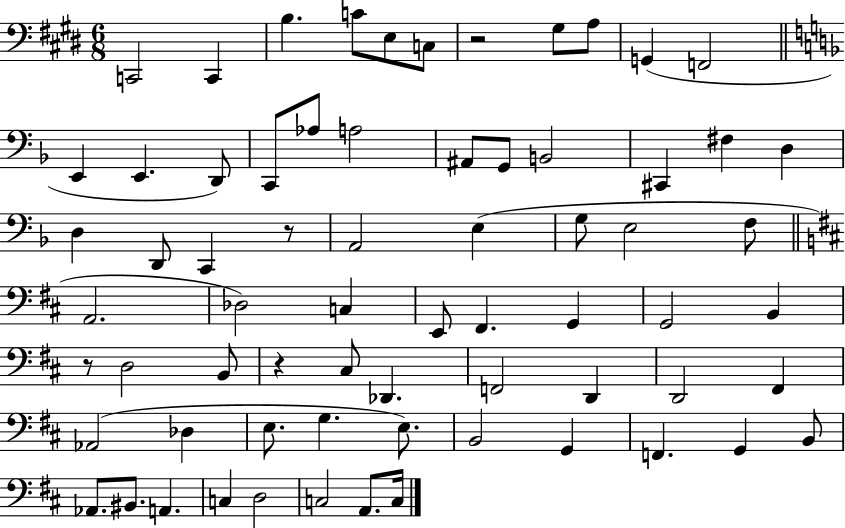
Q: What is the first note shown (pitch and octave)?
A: C2